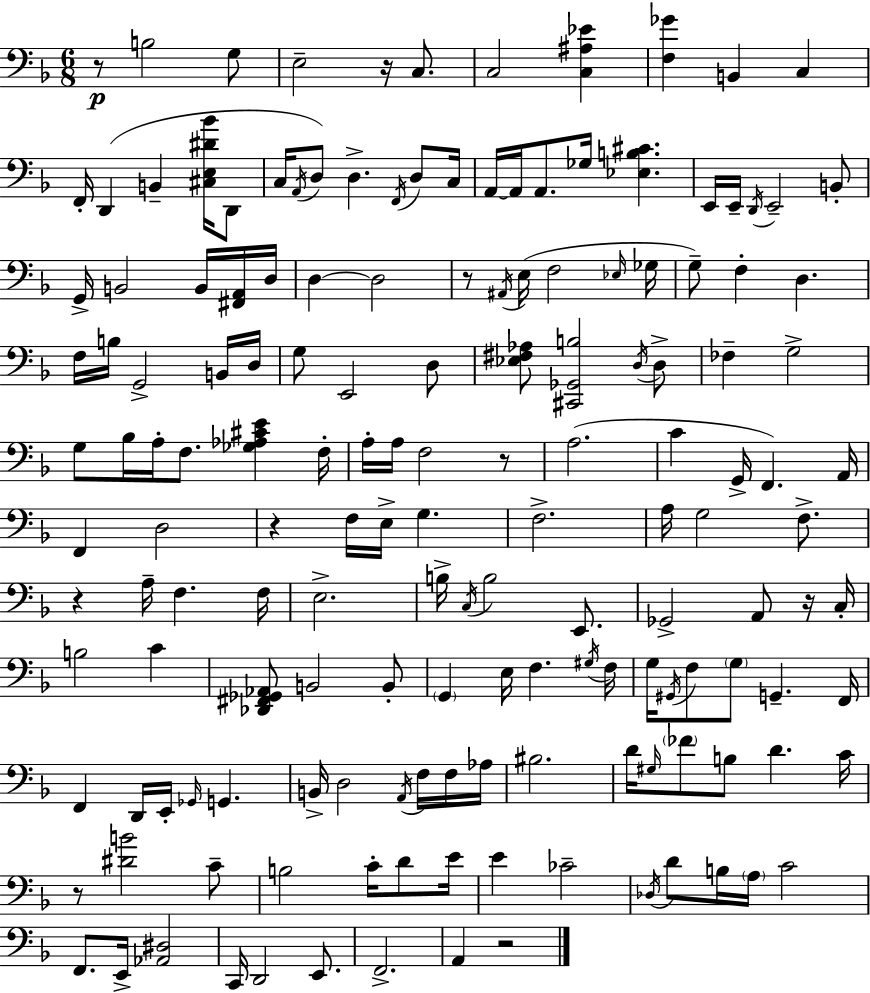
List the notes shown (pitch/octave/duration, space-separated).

R/e B3/h G3/e E3/h R/s C3/e. C3/h [C3,A#3,Eb4]/q [F3,Gb4]/q B2/q C3/q F2/s D2/q B2/q [C#3,E3,D#4,Bb4]/s D2/e C3/s {A2/s} D3/e D3/q. {F2/s} D3/e C3/s A2/s A2/s A2/e. Gb3/s [Eb3,B3,C#4]/q. E2/s E2/s {D2/s} E2/h B2/e G2/s B2/h B2/s [F#2,A2]/s D3/s D3/q D3/h R/e {A#2/s} E3/s F3/h {Eb3/s} Gb3/s G3/e F3/q D3/q. F3/s B3/s G2/h B2/s D3/s G3/e E2/h D3/e [Eb3,F#3,Ab3]/e [C#2,Gb2,B3]/h {D3/s} D3/e Fb3/q G3/h G3/e Bb3/s A3/s F3/e. [Gb3,Ab3,C#4,E4]/q F3/s A3/s A3/s F3/h R/e A3/h. C4/q G2/s F2/q. A2/s F2/q D3/h R/q F3/s E3/s G3/q. F3/h. A3/s G3/h F3/e. R/q A3/s F3/q. F3/s E3/h. B3/s {C3/s} B3/h E2/e. Gb2/h A2/e R/s C3/s B3/h C4/q [Db2,F#2,Gb2,Ab2]/e B2/h B2/e G2/q E3/s F3/q. {G#3/s} F3/s G3/s {G#2/s} F3/e G3/e G2/q. F2/s F2/q D2/s E2/s {Gb2/s} G2/q. B2/s D3/h {A2/s} F3/s F3/s Ab3/s B#3/h. D4/s {G#3/s} Fb4/e B3/e D4/q. C4/s R/e [D#4,B4]/h C4/e B3/h C4/s D4/e E4/s E4/q Cb4/h {Db3/s} D4/e B3/s A3/s C4/h F2/e. E2/s [Ab2,D#3]/h C2/s D2/h E2/e. F2/h. A2/q R/h